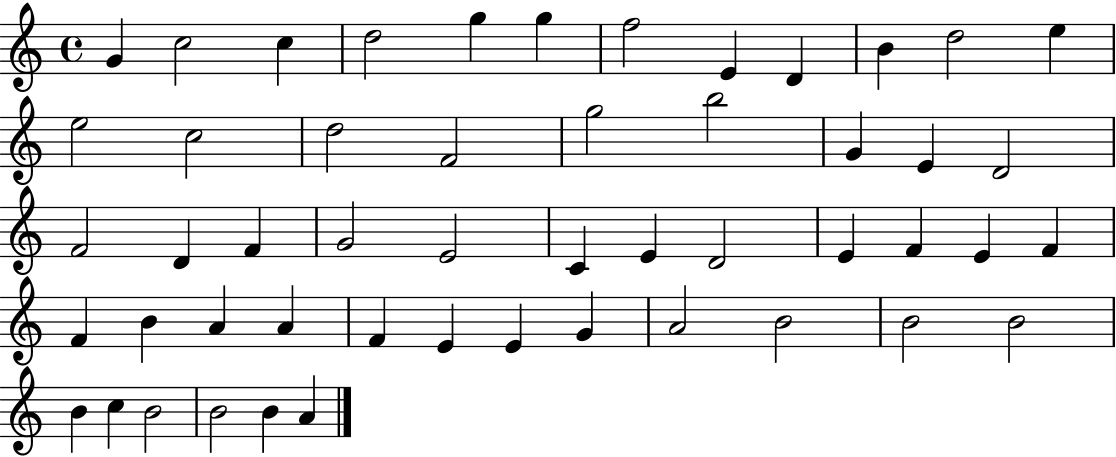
X:1
T:
M:C
L:1/8
K:C
G2 c4 c2 | d4 g2 g2 | f4 E2 D2 | B2 d4 e2 |
e4 c4 | d4 F4 | g4 b4 | G2 E2 D4 |
F4 D2 F2 | G4 E4 | C2 E2 D4 | E2 F2 E2 F2 |
F2 B2 A2 A2 | F2 E2 E2 G2 | A4 B4 | B4 B4 |
B2 c2 B4 | B4 B2 A2 |]